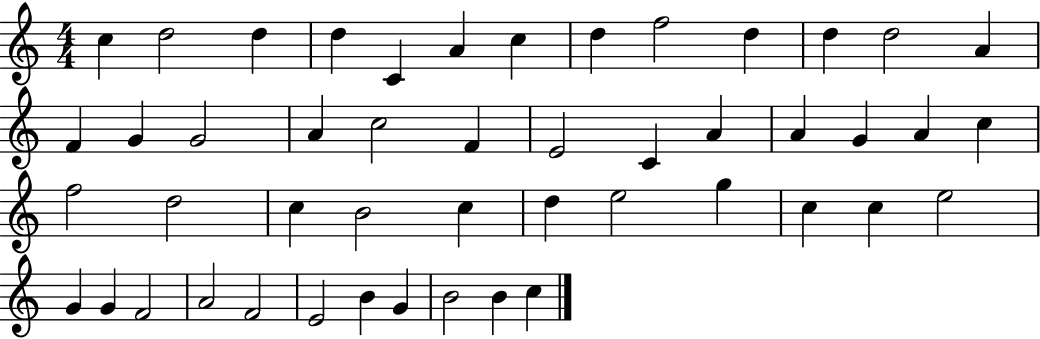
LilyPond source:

{
  \clef treble
  \numericTimeSignature
  \time 4/4
  \key c \major
  c''4 d''2 d''4 | d''4 c'4 a'4 c''4 | d''4 f''2 d''4 | d''4 d''2 a'4 | \break f'4 g'4 g'2 | a'4 c''2 f'4 | e'2 c'4 a'4 | a'4 g'4 a'4 c''4 | \break f''2 d''2 | c''4 b'2 c''4 | d''4 e''2 g''4 | c''4 c''4 e''2 | \break g'4 g'4 f'2 | a'2 f'2 | e'2 b'4 g'4 | b'2 b'4 c''4 | \break \bar "|."
}